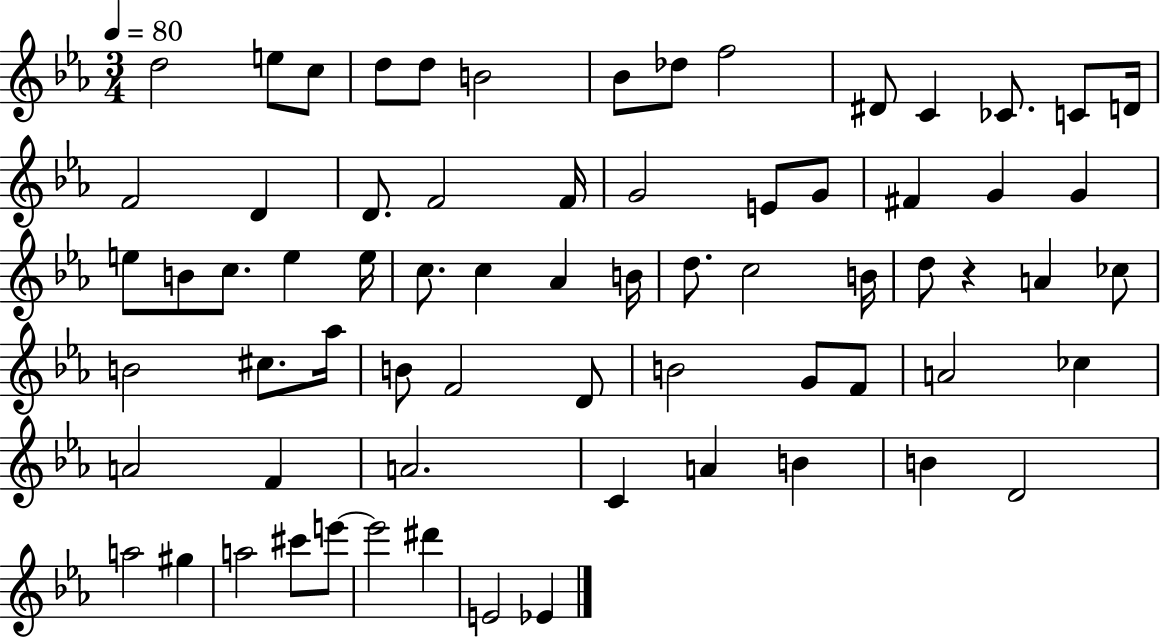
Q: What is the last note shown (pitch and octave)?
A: Eb4